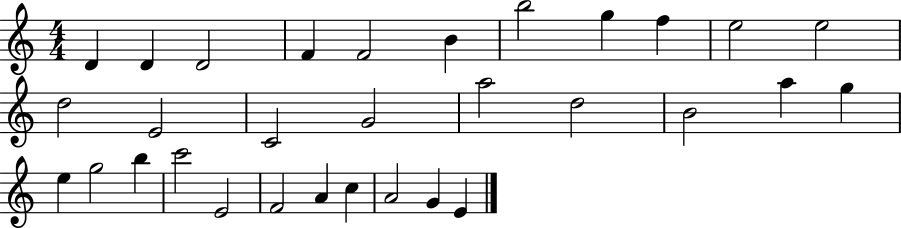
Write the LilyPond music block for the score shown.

{
  \clef treble
  \numericTimeSignature
  \time 4/4
  \key c \major
  d'4 d'4 d'2 | f'4 f'2 b'4 | b''2 g''4 f''4 | e''2 e''2 | \break d''2 e'2 | c'2 g'2 | a''2 d''2 | b'2 a''4 g''4 | \break e''4 g''2 b''4 | c'''2 e'2 | f'2 a'4 c''4 | a'2 g'4 e'4 | \break \bar "|."
}